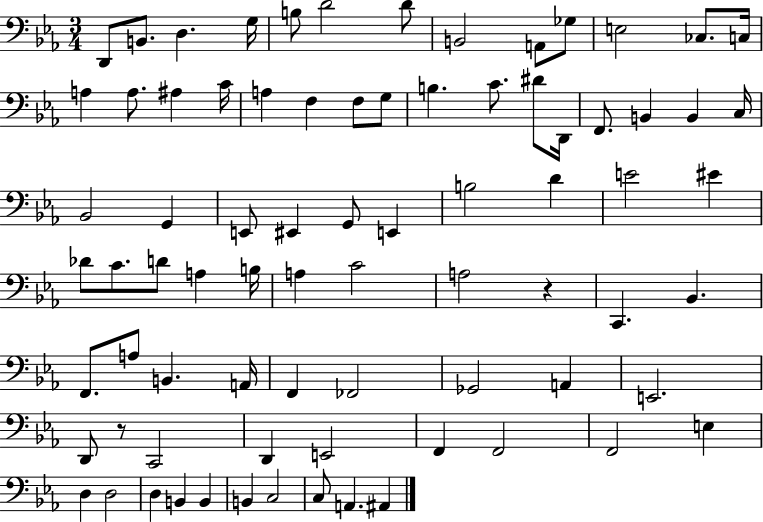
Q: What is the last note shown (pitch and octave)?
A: A#2